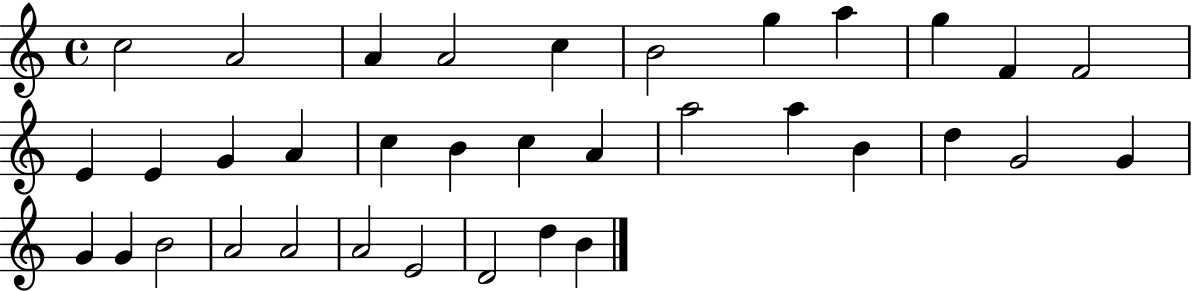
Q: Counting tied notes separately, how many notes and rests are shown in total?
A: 35